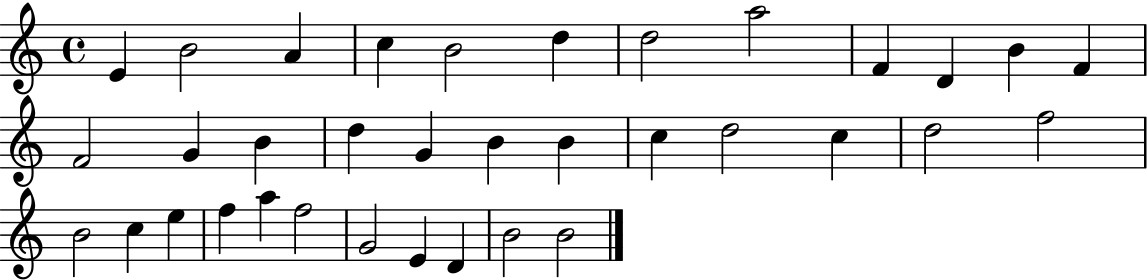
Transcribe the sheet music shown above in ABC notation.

X:1
T:
M:C
L:1/8
K:C
E2 B4 A2 | c2 B4 d2 | d4 a4 | F2 D2 B2 F2 |
F4 G2 B2 | d2 G2 B2 B2 | c2 d4 c2 | d4 f4 |
B4 c2 e2 | f2 a2 f4 | G4 E2 D2 | B4 B4 |]